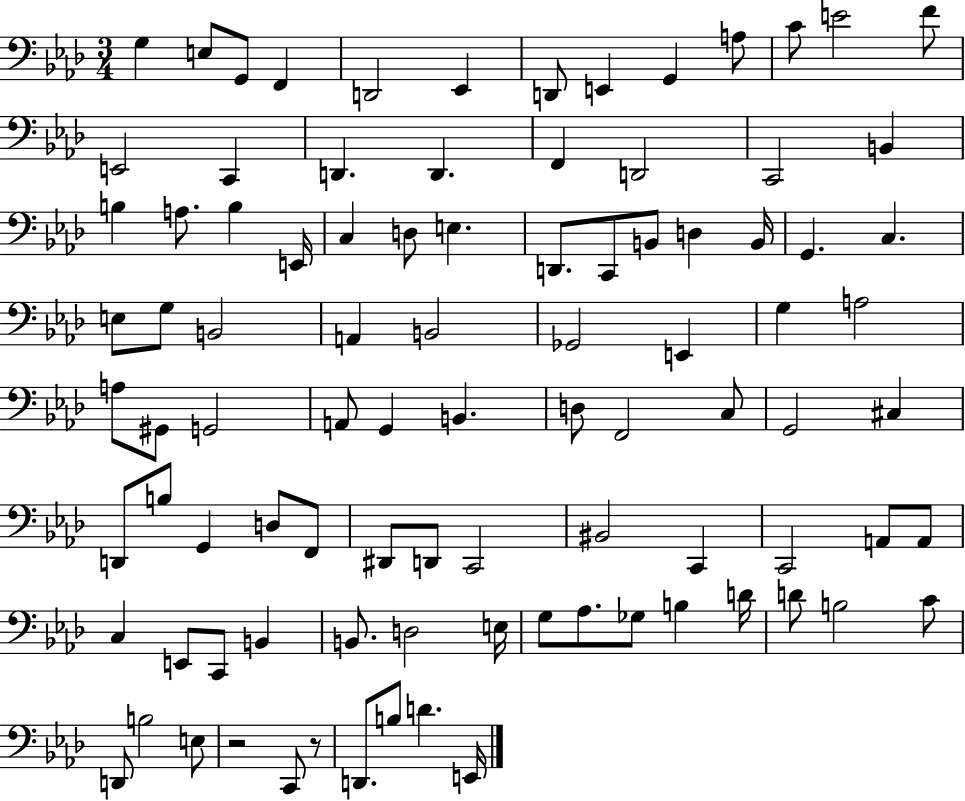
G3/q E3/e G2/e F2/q D2/h Eb2/q D2/e E2/q G2/q A3/e C4/e E4/h F4/e E2/h C2/q D2/q. D2/q. F2/q D2/h C2/h B2/q B3/q A3/e. B3/q E2/s C3/q D3/e E3/q. D2/e. C2/e B2/e D3/q B2/s G2/q. C3/q. E3/e G3/e B2/h A2/q B2/h Gb2/h E2/q G3/q A3/h A3/e G#2/e G2/h A2/e G2/q B2/q. D3/e F2/h C3/e G2/h C#3/q D2/e B3/e G2/q D3/e F2/e D#2/e D2/e C2/h B#2/h C2/q C2/h A2/e A2/e C3/q E2/e C2/e B2/q B2/e. D3/h E3/s G3/e Ab3/e. Gb3/e B3/q D4/s D4/e B3/h C4/e D2/e B3/h E3/e R/h C2/e R/e D2/e. B3/e D4/q. E2/s